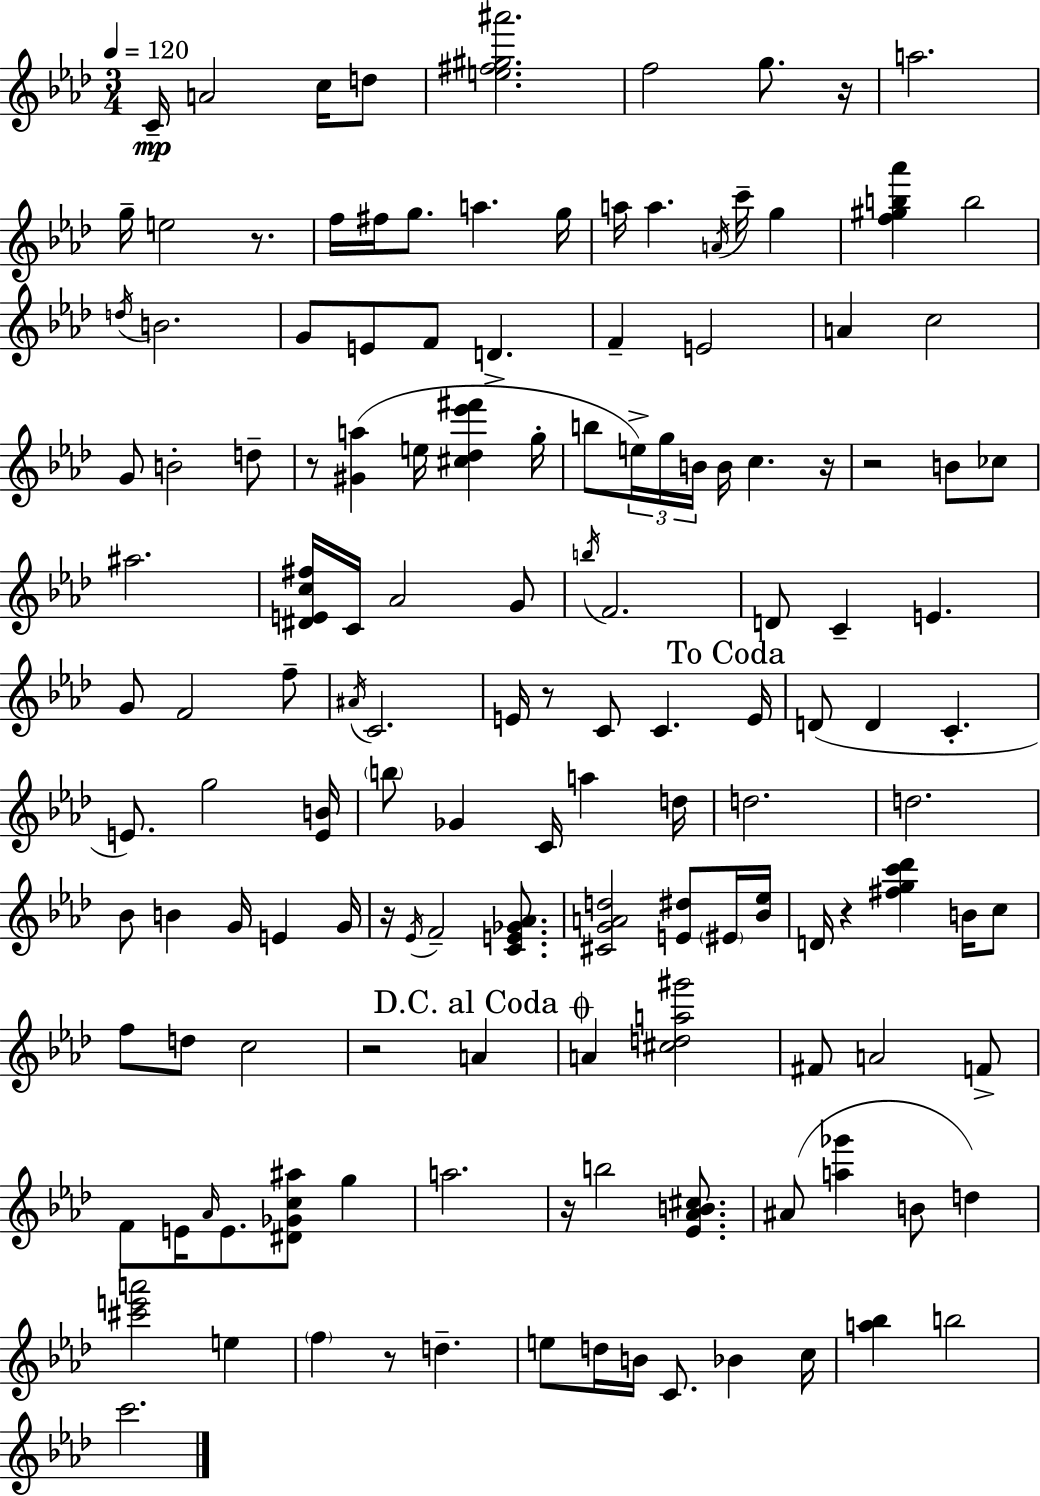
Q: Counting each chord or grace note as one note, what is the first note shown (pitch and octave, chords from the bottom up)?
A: C4